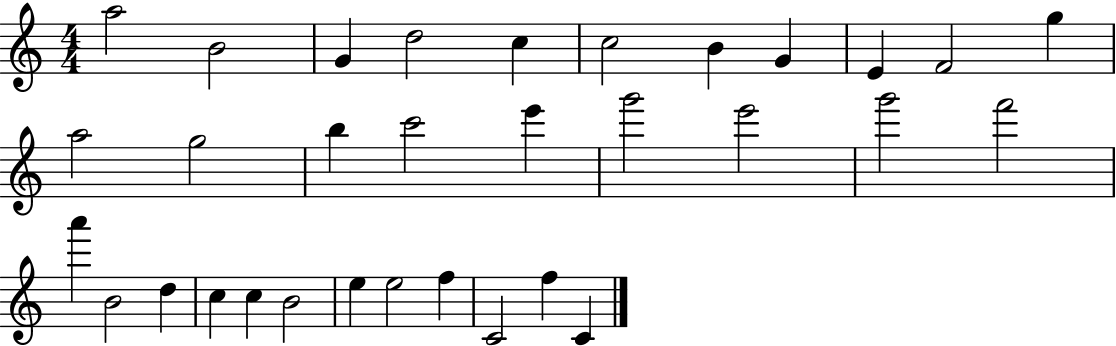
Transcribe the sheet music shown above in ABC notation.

X:1
T:
M:4/4
L:1/8
K:C
a4 B4 | G2 d4 c2 | c4 B2 G2 | E2 F4 g2 |
a4 g4 | b2 c'4 e'2 | g'4 e'4 | g'4 f'4 |
a'2 B4 d2 | c2 c2 B4 | e2 e4 f2 | C4 f2 C2 |]